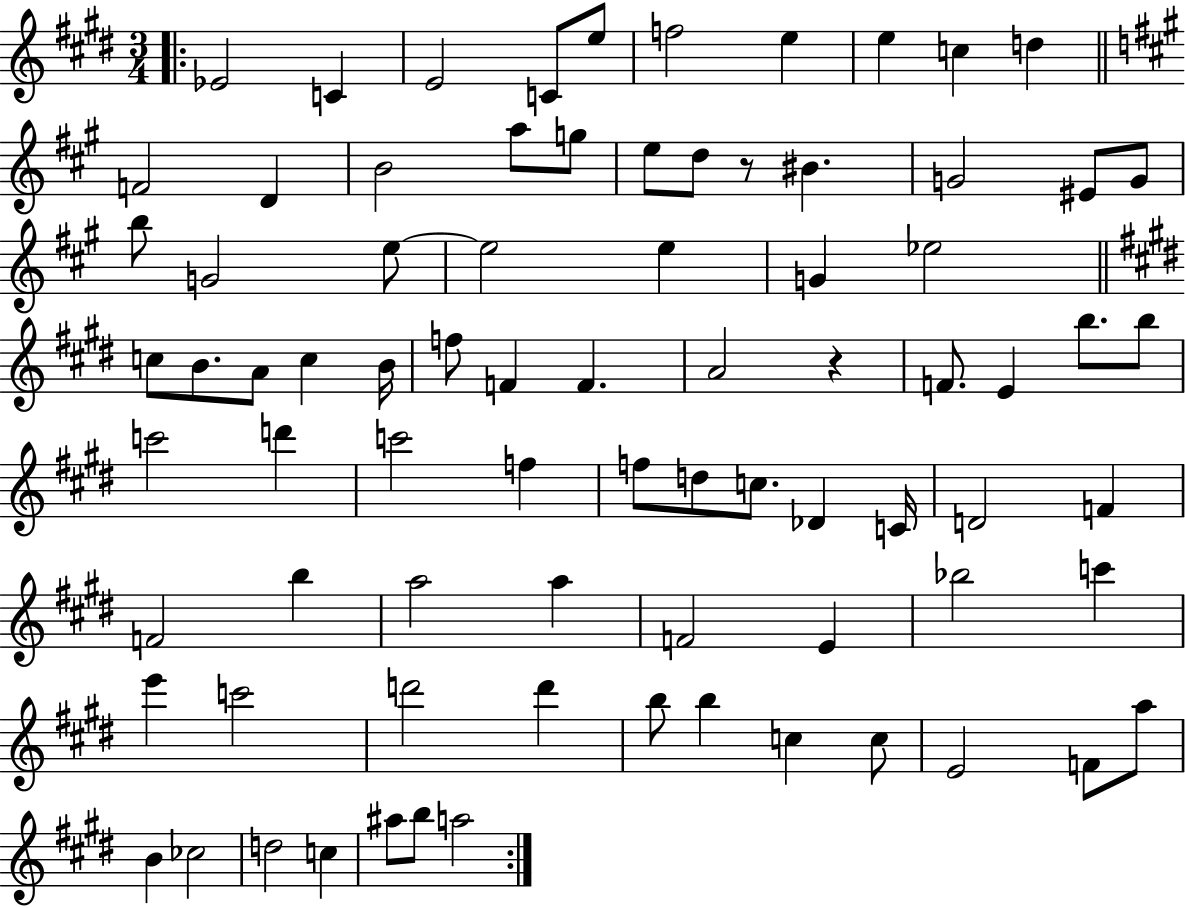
{
  \clef treble
  \numericTimeSignature
  \time 3/4
  \key e \major
  \repeat volta 2 { \bar ".|:" ees'2 c'4 | e'2 c'8 e''8 | f''2 e''4 | e''4 c''4 d''4 | \break \bar "||" \break \key a \major f'2 d'4 | b'2 a''8 g''8 | e''8 d''8 r8 bis'4. | g'2 eis'8 g'8 | \break b''8 g'2 e''8~ | e''2 e''4 | g'4 ees''2 | \bar "||" \break \key e \major c''8 b'8. a'8 c''4 b'16 | f''8 f'4 f'4. | a'2 r4 | f'8. e'4 b''8. b''8 | \break c'''2 d'''4 | c'''2 f''4 | f''8 d''8 c''8. des'4 c'16 | d'2 f'4 | \break f'2 b''4 | a''2 a''4 | f'2 e'4 | bes''2 c'''4 | \break e'''4 c'''2 | d'''2 d'''4 | b''8 b''4 c''4 c''8 | e'2 f'8 a''8 | \break b'4 ces''2 | d''2 c''4 | ais''8 b''8 a''2 | }
}